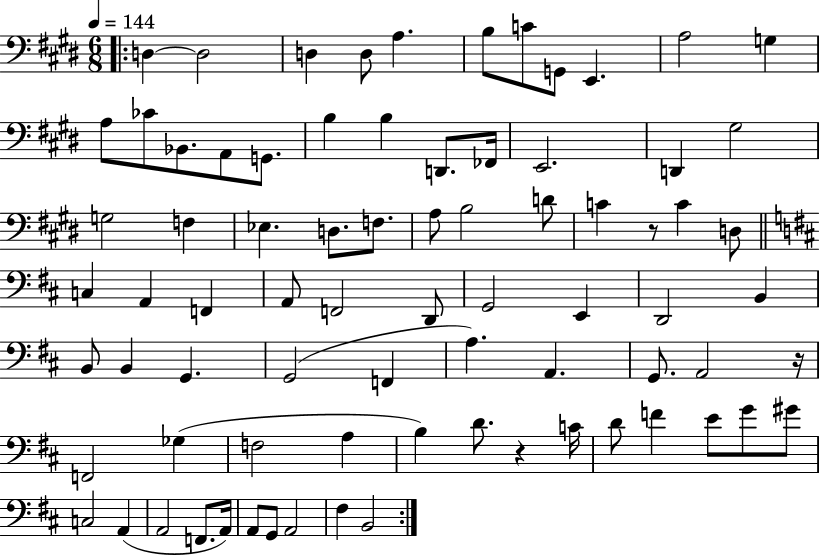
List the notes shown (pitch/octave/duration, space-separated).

D3/q D3/h D3/q D3/e A3/q. B3/e C4/e G2/e E2/q. A3/h G3/q A3/e Cb4/e Bb2/e. A2/e G2/e. B3/q B3/q D2/e. Fb2/s E2/h. D2/q G#3/h G3/h F3/q Eb3/q. D3/e. F3/e. A3/e B3/h D4/e C4/q R/e C4/q D3/e C3/q A2/q F2/q A2/e F2/h D2/e G2/h E2/q D2/h B2/q B2/e B2/q G2/q. G2/h F2/q A3/q. A2/q. G2/e. A2/h R/s F2/h Gb3/q F3/h A3/q B3/q D4/e. R/q C4/s D4/e F4/q E4/e G4/e G#4/e C3/h A2/q A2/h F2/e. A2/s A2/e G2/e A2/h F#3/q B2/h